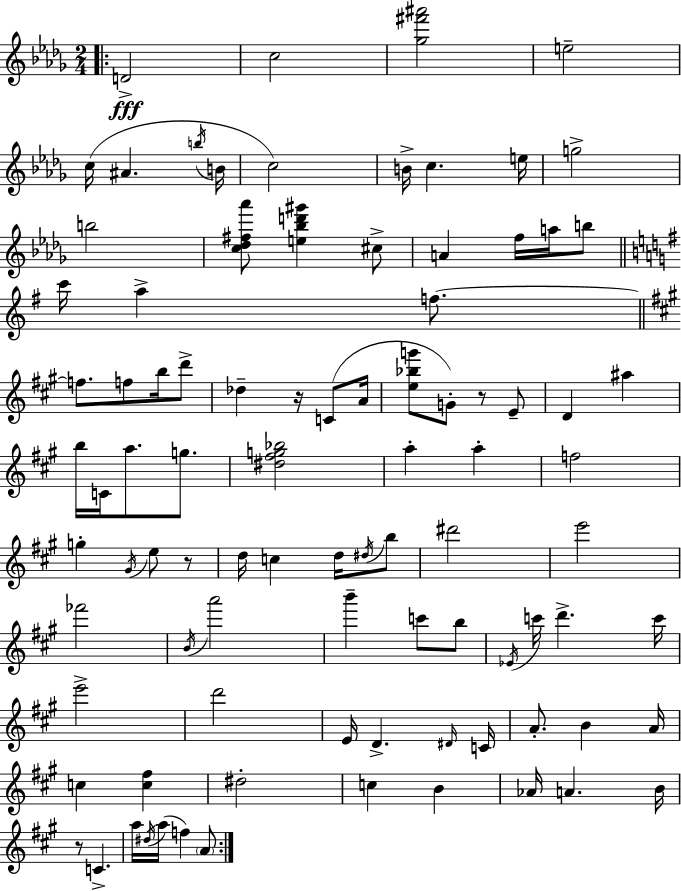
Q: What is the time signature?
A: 2/4